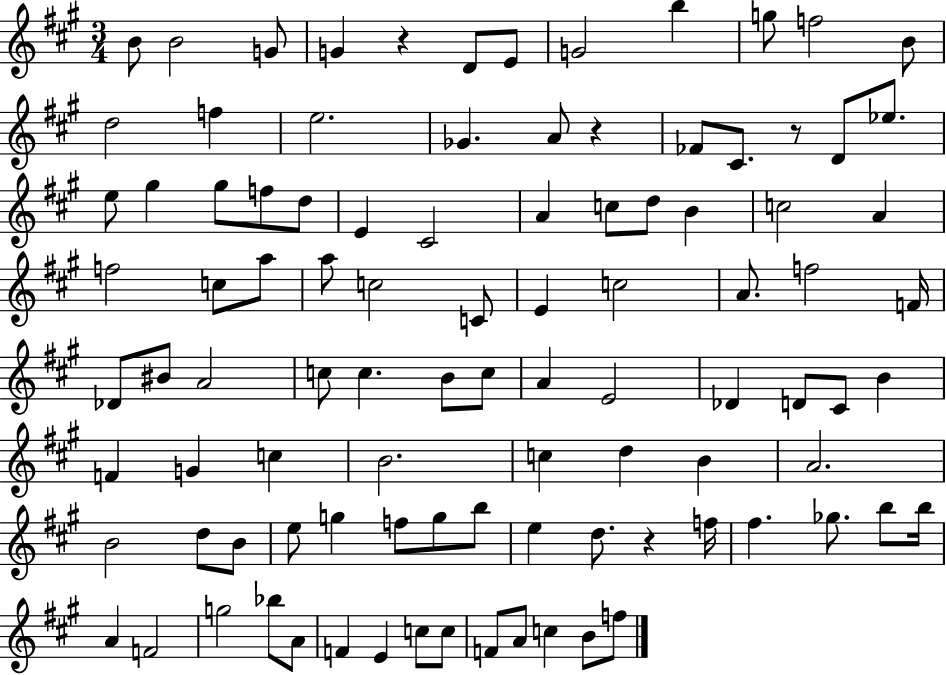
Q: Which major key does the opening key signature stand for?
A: A major